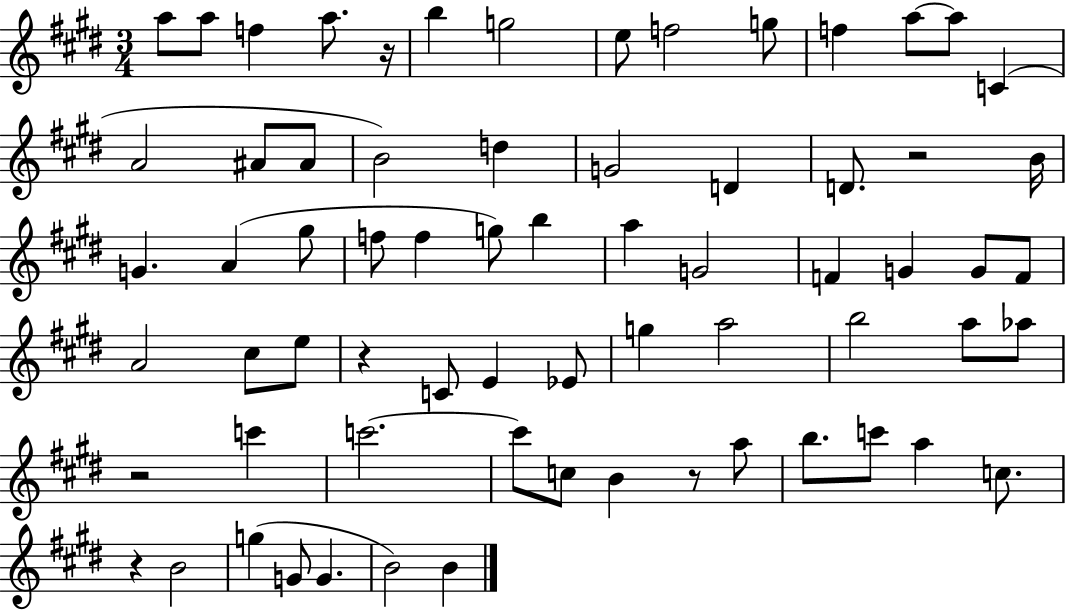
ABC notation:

X:1
T:
M:3/4
L:1/8
K:E
a a =f2 a3/2 z/2 | b2 =g4 | e =f4 =g | =f2 a- a (=C2 |
A4 ^A ^A | B4) =d2 | =G4 =D2 | =D3/2 z4 B/2 |
=G3 (A2 ^g | =f =f2 =g) b2 | a2 =G4 | =F2 =G2 =G =F |
A4 c e | z2 =C E2 _E | =g2 a4 | b4 a _a |
z4 =c'2 | =c'6- | =c' =c B2 z a | b3/2 =c' a2 =c3/2 |
z2 B4 | (=g2 =G =G3 | B4) B2 |]